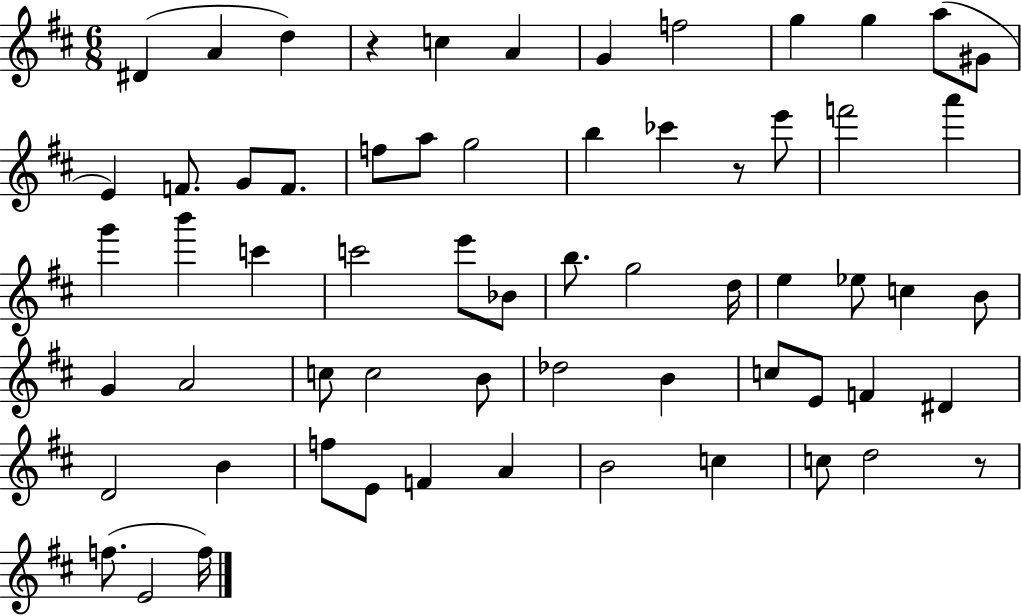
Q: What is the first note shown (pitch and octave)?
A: D#4